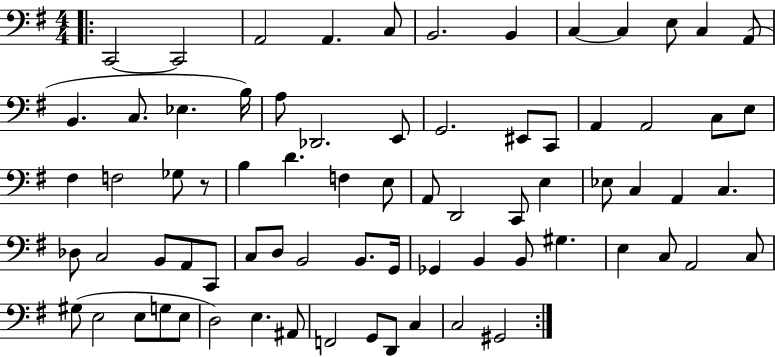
{
  \clef bass
  \numericTimeSignature
  \time 4/4
  \key g \major
  \repeat volta 2 { \bar ".|:" c,2~ c,2 | a,2 a,4. c8 | b,2. b,4 | c4~ c4 e8 c4 a,8( | \break b,4. c8. ees4. b16) | a8 des,2. e,8 | g,2. eis,8 c,8 | a,4 a,2 c8 e8 | \break fis4 f2 ges8 r8 | b4 d'4. f4 e8 | a,8 d,2 c,8 e4 | ees8 c4 a,4 c4. | \break des8 c2 b,8 a,8 c,8 | c8 d8 b,2 b,8. g,16 | ges,4 b,4 b,8 gis4. | e4 c8 a,2 c8 | \break gis8( e2 e8 g8 e8 | d2) e4. ais,8 | f,2 g,8 d,8 c4 | c2 gis,2 | \break }
}